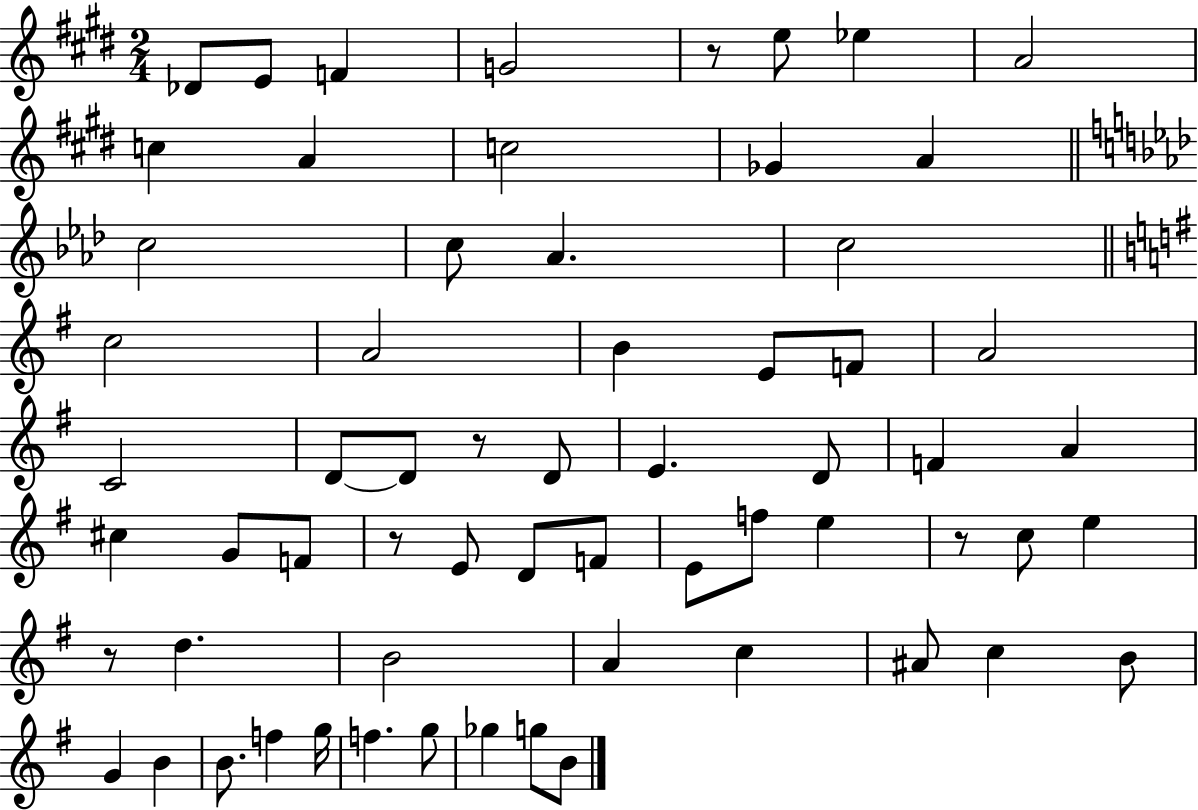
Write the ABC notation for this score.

X:1
T:
M:2/4
L:1/8
K:E
_D E =F2 | =G4 | z e _e2 | A4 |
=c2 A2 | =c4 | _G2 A2 ||
K:Ab
c4 | c A3 | c4 ||
K:G
c4 | A4 | B2 E =F | A4 |
C4 | D- D z D | E3 D | =F2 A2 |
^c2 G =F | z E D =F | E =f e2 | z c e2 |
z d3 | B4 | A2 c2 | ^A c2 B |
G2 B2 | B3/2 =f2 g/2 | =f3 g | _g2 =g B |]